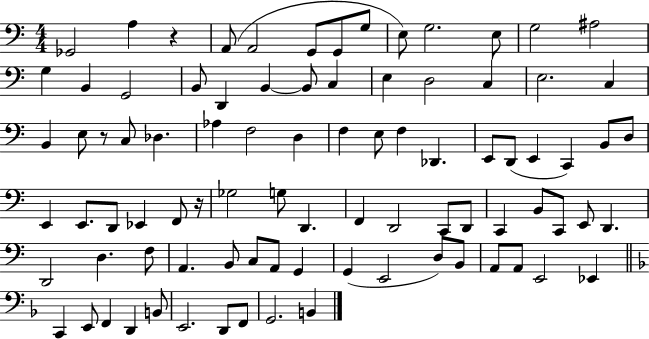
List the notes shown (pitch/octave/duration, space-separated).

Gb2/h A3/q R/q A2/e A2/h G2/e G2/e G3/e E3/e G3/h. E3/e G3/h A#3/h G3/q B2/q G2/h B2/e D2/q B2/q B2/e C3/q E3/q D3/h C3/q E3/h. C3/q B2/q E3/e R/e C3/e Db3/q. Ab3/q F3/h D3/q F3/q E3/e F3/q Db2/q. E2/e D2/e E2/q C2/q B2/e D3/e E2/q E2/e. D2/e Eb2/q F2/e R/s Gb3/h G3/e D2/q. F2/q D2/h C2/e D2/e C2/q B2/e C2/e E2/e D2/q. D2/h D3/q. F3/e A2/q. B2/e C3/e A2/e G2/q G2/q E2/h D3/e B2/e A2/e A2/e E2/h Eb2/q C2/q E2/e F2/q D2/q B2/e E2/h. D2/e F2/e G2/h. B2/q